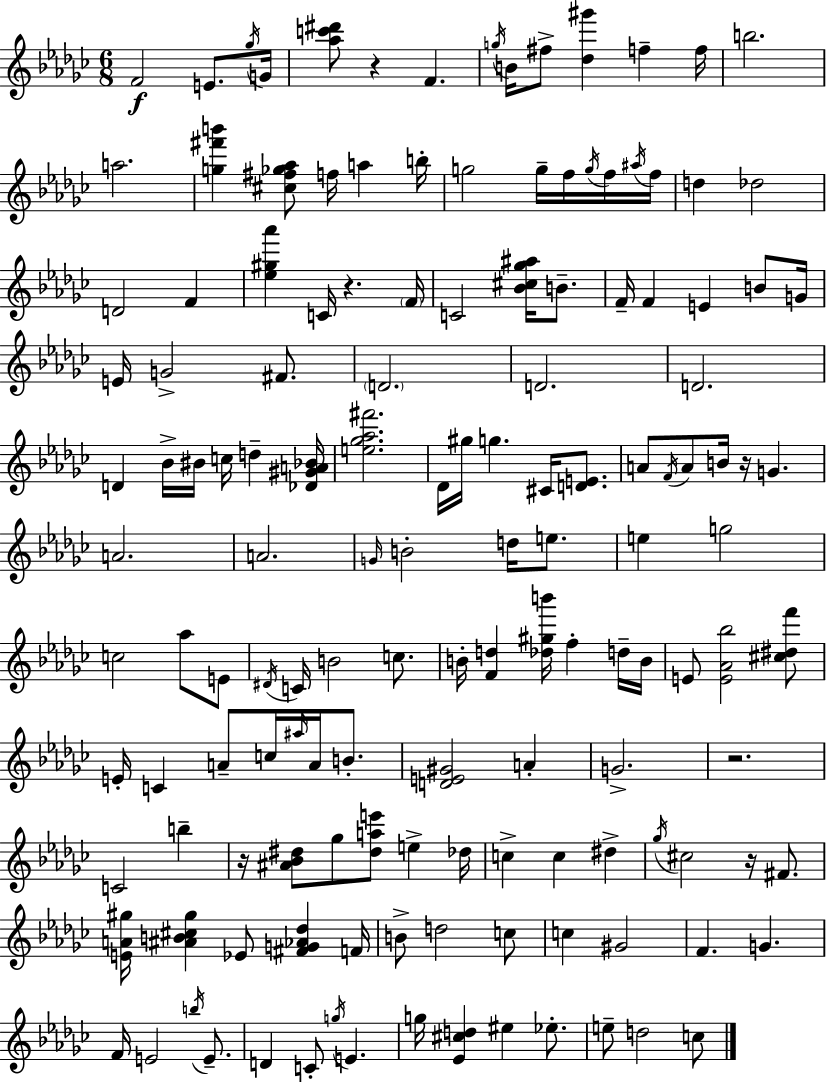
{
  \clef treble
  \numericTimeSignature
  \time 6/8
  \key ees \minor
  f'2\f e'8. \acciaccatura { ges''16 } g'16 | <aes'' c''' dis'''>8 r4 f'4. | \acciaccatura { g''16 } b'16 fis''8-> <des'' gis'''>4 f''4-- f''16 | b''2. | \break a''2. | <g'' fis''' b'''>4 <cis'' fis'' ges'' aes''>8 f''16 a''4 b''16-. | g''2 g''16-- f''16 \acciaccatura { g''16 } f''16 \acciaccatura { ais''16 } f''16 | d''4 des''2 | \break d'2 f'4 | <ees'' gis'' aes'''>4 c'16 r4. \parenthesize f'16 | c'2 <bes' cis'' ges'' ais''>16 b'8.-- | f'16-- f'4 e'4 b'8 g'16 | \break e'16 g'2-> fis'8. | \parenthesize d'2. | d'2. | d'2. | \break d'4 bes'16-> bis'16 c''16 d''4-- <des' gis' a' bes'>16 | <e'' ges'' aes'' fis'''>2. | des'16 gis''16 g''4. cis'16 <d' e'>8. | a'8 \acciaccatura { f'16 } a'8 b'16 r16 g'4. | \break a'2. | a'2. | \grace { g'16 } b'2-. d''16 e''8. | e''4 g''2 | \break c''2 aes''8 e'8 | \acciaccatura { dis'16 } c'16 b'2 c''8. | b'16-. <f' d''>4 <des'' gis'' b'''>16 f''4-. d''16-- b'16 | e'8 <e' aes' bes''>2 <cis'' dis'' f'''>8 | \break e'16-. c'4 a'8-- c''16 \grace { ais''16 } a'16 b'8.-. | <d' e' gis'>2 a'4-. | g'2.-> | r2. | \break c'2 b''4-- | r16 <ais' bes' dis''>8 ges''8 <dis'' a'' e'''>8 e''4-> des''16 | c''4-> c''4 dis''4-> | \acciaccatura { ges''16 } cis''2 r16 fis'8. | \break <e' a' gis''>16 <ais' b' cis'' gis''>4 ees'8 <fis' g' aes' des''>4 f'16 | b'8-> d''2 c''8 | c''4 gis'2 | f'4. g'4. | \break f'16 e'2 \acciaccatura { b''16 } e'8.-- | d'4 c'8-. \acciaccatura { g''16 } e'4. | g''16 <ees' cis'' d''>4 eis''4 ees''8.-. | e''8-- d''2 c''8 | \break \bar "|."
}